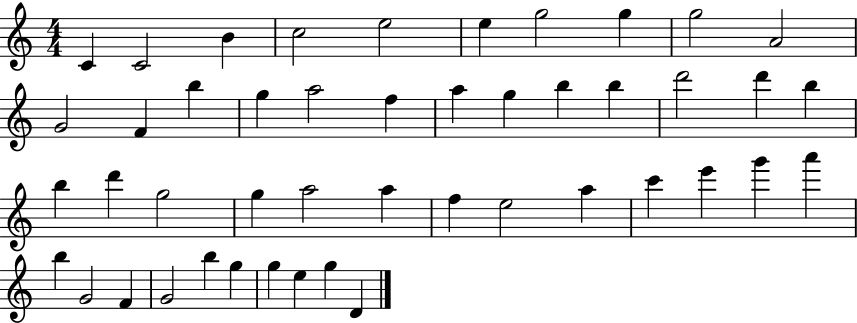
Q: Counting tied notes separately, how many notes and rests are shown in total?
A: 46